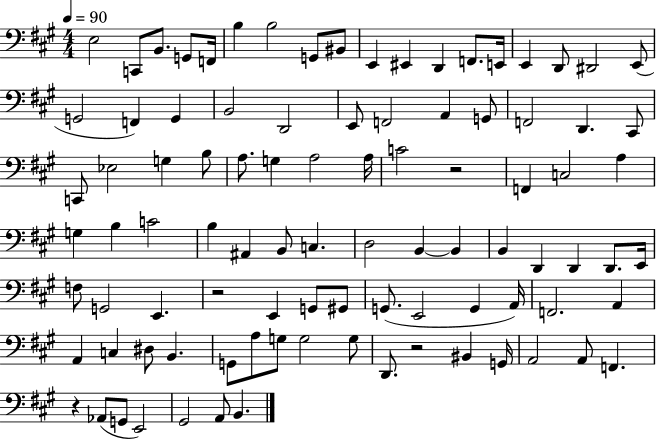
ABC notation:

X:1
T:
M:4/4
L:1/8
Q:1/4=90
K:A clef=bass
E,4 =C,, B,,3/2 =G,, =F,,/2 | B,2 B,4 =G,, ^B,, | E,,2 ^E,,2 D,,2 =F,,3/2 =E,,/2 | E,,2 D,, ^D,,4 (E,, |
=G,,4 =F,,2) =G,,2 | B,,4 D,,4 | E,, =F,,4 A,,2 =G,, | =F,,4 D,,3 C,, |
=C,, _E,4 =G,2 B, | A,3/2 =G,2 A,4 A,/2 | =C4 z4 | =F,,2 =C,4 A,2 |
=G,2 B,2 =C4 | B,2 ^A,,2 B,, =C,3 | D,4 B,,2- B,,2 | B,,2 D,,2 D,,2 D,,3/2 E,,/2 |
=F, =G,,4 E,,3 | z4 E,,2 =G,, ^G,, | (=G,,3/2 E,,4 =G,,2 A,,/2) | =F,,6 A,,2 |
A,,2 =C,2 ^D, B,,3 | =G,, A, =G, =G,4 =G, | D,,3/2 z4 ^B,,2 =G,,/2 | A,,4 A,, =F,,3 |
z2 (_A,, =G,, E,,4) | G,,4 A,, B,,3 |]